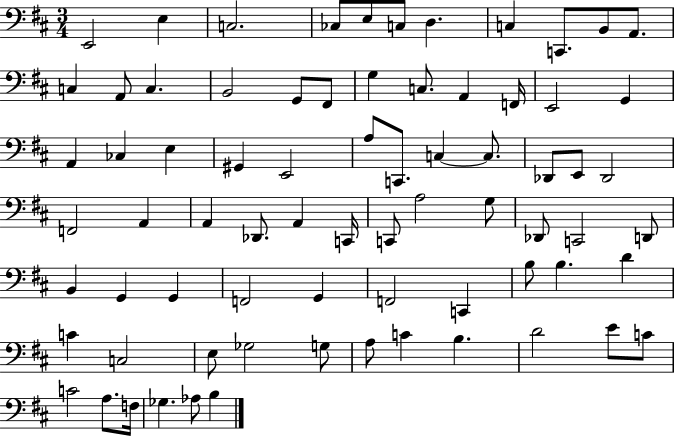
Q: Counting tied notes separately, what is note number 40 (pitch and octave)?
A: A2